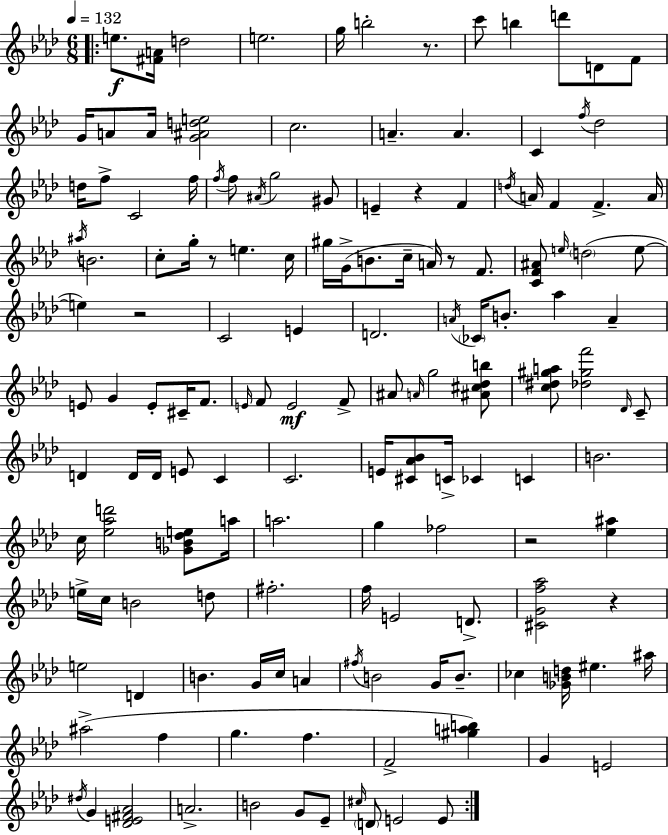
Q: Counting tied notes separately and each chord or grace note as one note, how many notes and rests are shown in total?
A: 148